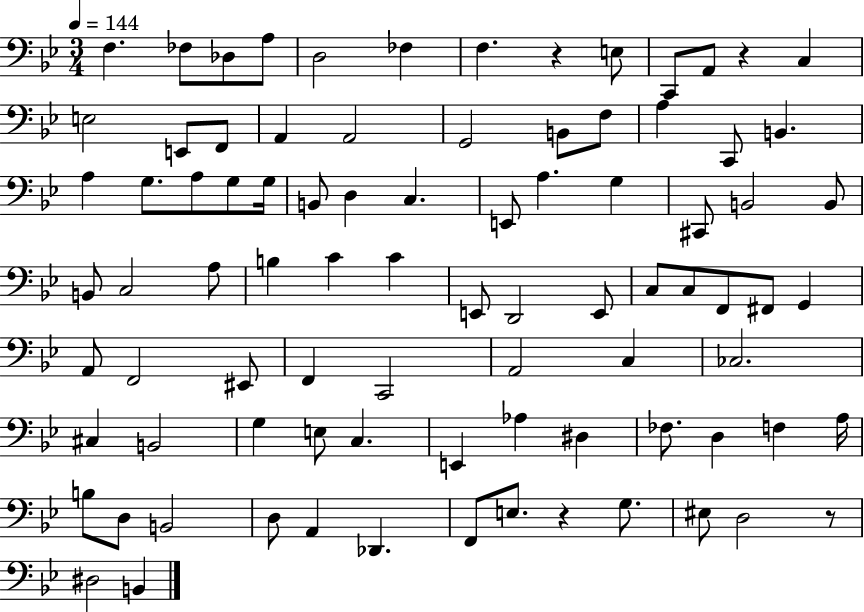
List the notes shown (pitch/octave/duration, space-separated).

F3/q. Fb3/e Db3/e A3/e D3/h Fb3/q F3/q. R/q E3/e C2/e A2/e R/q C3/q E3/h E2/e F2/e A2/q A2/h G2/h B2/e F3/e A3/q C2/e B2/q. A3/q G3/e. A3/e G3/e G3/s B2/e D3/q C3/q. E2/e A3/q. G3/q C#2/e B2/h B2/e B2/e C3/h A3/e B3/q C4/q C4/q E2/e D2/h E2/e C3/e C3/e F2/e F#2/e G2/q A2/e F2/h E#2/e F2/q C2/h A2/h C3/q Cb3/h. C#3/q B2/h G3/q E3/e C3/q. E2/q Ab3/q D#3/q Fb3/e. D3/q F3/q A3/s B3/e D3/e B2/h D3/e A2/q Db2/q. F2/e E3/e. R/q G3/e. E#3/e D3/h R/e D#3/h B2/q